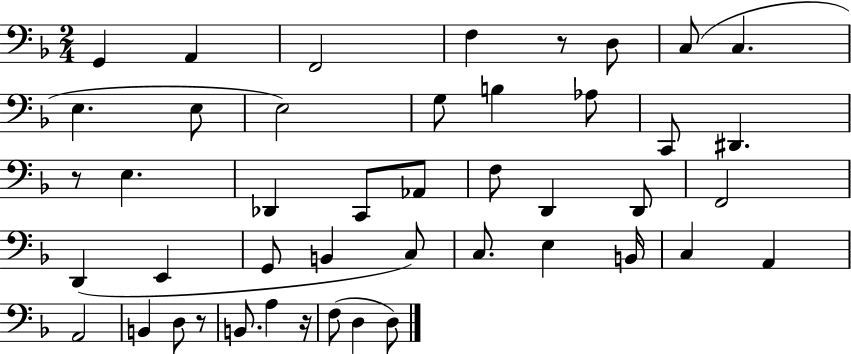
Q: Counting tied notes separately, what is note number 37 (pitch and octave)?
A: B2